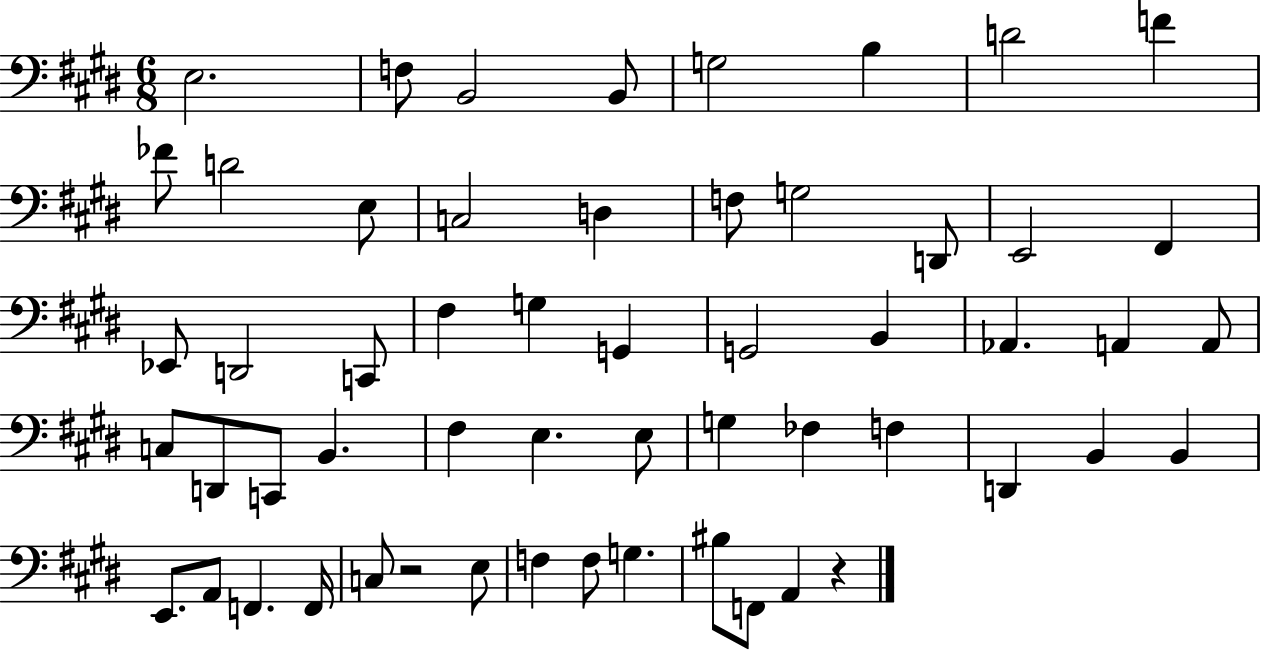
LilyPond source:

{
  \clef bass
  \numericTimeSignature
  \time 6/8
  \key e \major
  e2. | f8 b,2 b,8 | g2 b4 | d'2 f'4 | \break fes'8 d'2 e8 | c2 d4 | f8 g2 d,8 | e,2 fis,4 | \break ees,8 d,2 c,8 | fis4 g4 g,4 | g,2 b,4 | aes,4. a,4 a,8 | \break c8 d,8 c,8 b,4. | fis4 e4. e8 | g4 fes4 f4 | d,4 b,4 b,4 | \break e,8. a,8 f,4. f,16 | c8 r2 e8 | f4 f8 g4. | bis8 f,8 a,4 r4 | \break \bar "|."
}